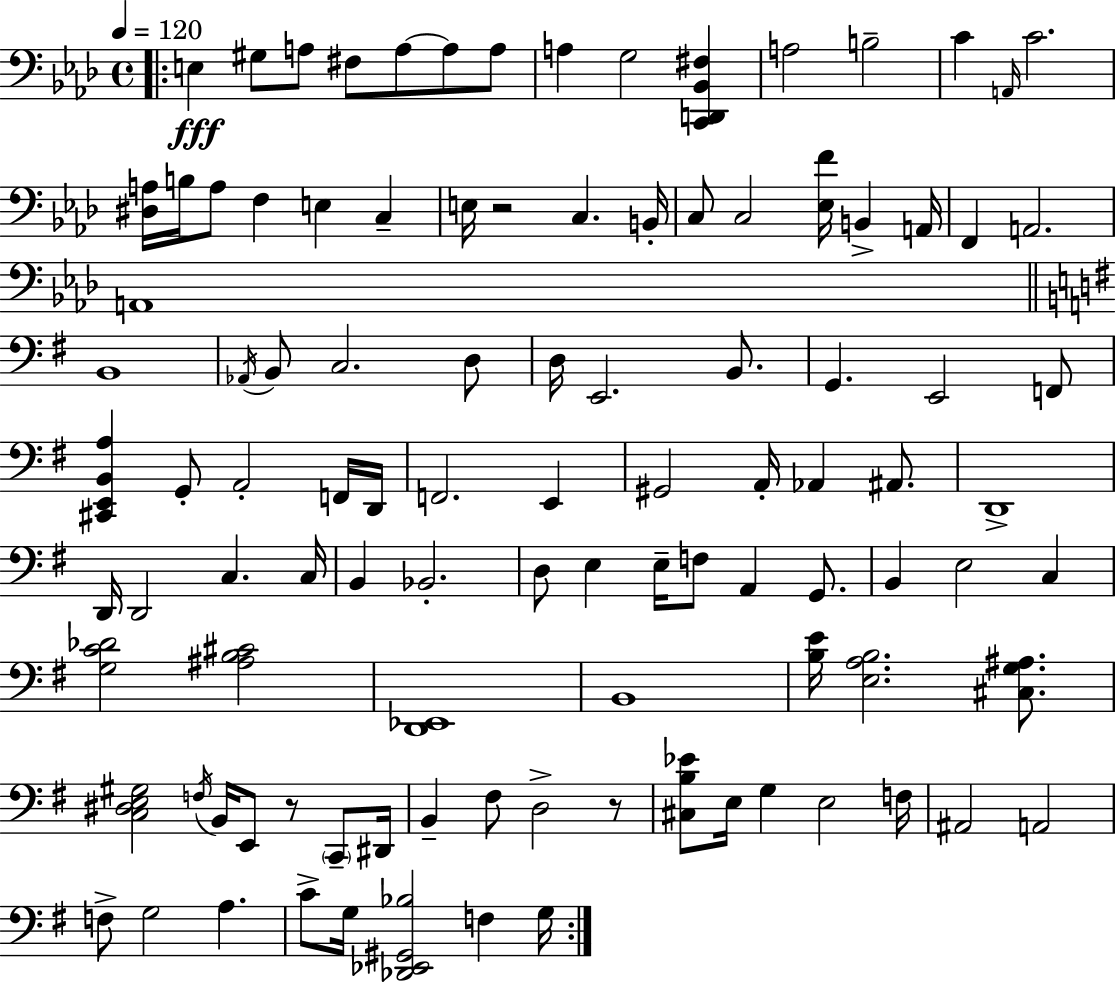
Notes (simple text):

E3/q G#3/e A3/e F#3/e A3/e A3/e A3/e A3/q G3/h [C2,D2,Bb2,F#3]/q A3/h B3/h C4/q {A2/s} C4/h. [D#3,A3]/s B3/s A3/e F3/q E3/q C3/q E3/s R/h C3/q. B2/s C3/e C3/h [Eb3,F4]/s B2/q A2/s F2/q A2/h. A2/w B2/w {Ab2/s} B2/e C3/h. D3/e D3/s E2/h. B2/e. G2/q. E2/h F2/e [C#2,E2,B2,A3]/q G2/e A2/h F2/s D2/s F2/h. E2/q G#2/h A2/s Ab2/q A#2/e. D2/w D2/s D2/h C3/q. C3/s B2/q Bb2/h. D3/e E3/q E3/s F3/e A2/q G2/e. B2/q E3/h C3/q [G3,C4,Db4]/h [A#3,B3,C#4]/h [D2,Eb2]/w B2/w [B3,E4]/s [E3,A3,B3]/h. [C#3,G3,A#3]/e. [C3,D#3,E3,G#3]/h {F3/s} B2/s E2/e R/e C2/e D#2/s B2/q F#3/e D3/h R/e [C#3,B3,Eb4]/e E3/s G3/q E3/h F3/s A#2/h A2/h F3/e G3/h A3/q. C4/e G3/s [Db2,Eb2,G#2,Bb3]/h F3/q G3/s